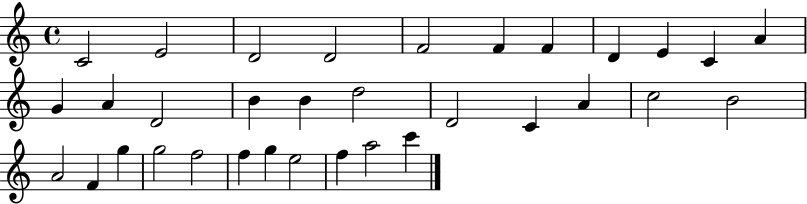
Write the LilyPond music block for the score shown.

{
  \clef treble
  \time 4/4
  \defaultTimeSignature
  \key c \major
  c'2 e'2 | d'2 d'2 | f'2 f'4 f'4 | d'4 e'4 c'4 a'4 | \break g'4 a'4 d'2 | b'4 b'4 d''2 | d'2 c'4 a'4 | c''2 b'2 | \break a'2 f'4 g''4 | g''2 f''2 | f''4 g''4 e''2 | f''4 a''2 c'''4 | \break \bar "|."
}